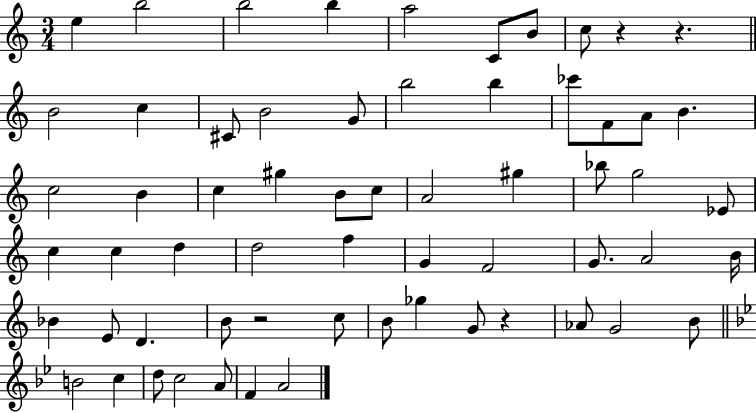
E5/q B5/h B5/h B5/q A5/h C4/e B4/e C5/e R/q R/q. B4/h C5/q C#4/e B4/h G4/e B5/h B5/q Cb6/e F4/e A4/e B4/q. C5/h B4/q C5/q G#5/q B4/e C5/e A4/h G#5/q Bb5/e G5/h Eb4/e C5/q C5/q D5/q D5/h F5/q G4/q F4/h G4/e. A4/h B4/s Bb4/q E4/e D4/q. B4/e R/h C5/e B4/e Gb5/q G4/e R/q Ab4/e G4/h B4/e B4/h C5/q D5/e C5/h A4/e F4/q A4/h